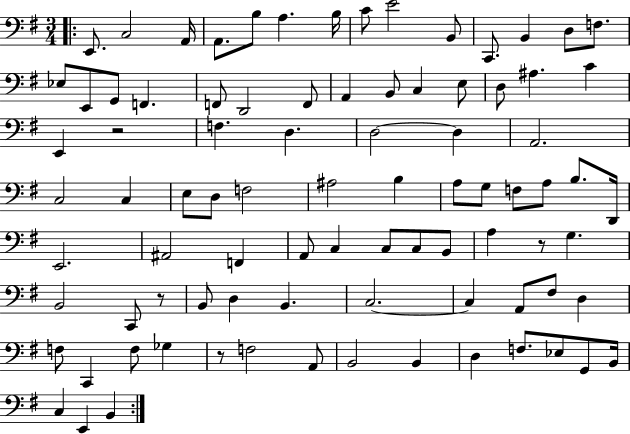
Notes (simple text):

E2/e. C3/h A2/s A2/e. B3/e A3/q. B3/s C4/e E4/h B2/e C2/e. B2/q D3/e F3/e. Eb3/e E2/e G2/e F2/q. F2/e D2/h F2/e A2/q B2/e C3/q E3/e D3/e A#3/q. C4/q E2/q R/h F3/q. D3/q. D3/h D3/q A2/h. C3/h C3/q E3/e D3/e F3/h A#3/h B3/q A3/e G3/e F3/e A3/e B3/e. D2/s E2/h. A#2/h F2/q A2/e C3/q C3/e C3/e B2/e A3/q R/e G3/q. B2/h C2/e R/e B2/e D3/q B2/q. C3/h. C3/q A2/e F#3/e D3/q F3/e C2/q F3/e Gb3/q R/e F3/h A2/e B2/h B2/q D3/q F3/e. Eb3/e G2/e B2/s C3/q E2/q B2/q